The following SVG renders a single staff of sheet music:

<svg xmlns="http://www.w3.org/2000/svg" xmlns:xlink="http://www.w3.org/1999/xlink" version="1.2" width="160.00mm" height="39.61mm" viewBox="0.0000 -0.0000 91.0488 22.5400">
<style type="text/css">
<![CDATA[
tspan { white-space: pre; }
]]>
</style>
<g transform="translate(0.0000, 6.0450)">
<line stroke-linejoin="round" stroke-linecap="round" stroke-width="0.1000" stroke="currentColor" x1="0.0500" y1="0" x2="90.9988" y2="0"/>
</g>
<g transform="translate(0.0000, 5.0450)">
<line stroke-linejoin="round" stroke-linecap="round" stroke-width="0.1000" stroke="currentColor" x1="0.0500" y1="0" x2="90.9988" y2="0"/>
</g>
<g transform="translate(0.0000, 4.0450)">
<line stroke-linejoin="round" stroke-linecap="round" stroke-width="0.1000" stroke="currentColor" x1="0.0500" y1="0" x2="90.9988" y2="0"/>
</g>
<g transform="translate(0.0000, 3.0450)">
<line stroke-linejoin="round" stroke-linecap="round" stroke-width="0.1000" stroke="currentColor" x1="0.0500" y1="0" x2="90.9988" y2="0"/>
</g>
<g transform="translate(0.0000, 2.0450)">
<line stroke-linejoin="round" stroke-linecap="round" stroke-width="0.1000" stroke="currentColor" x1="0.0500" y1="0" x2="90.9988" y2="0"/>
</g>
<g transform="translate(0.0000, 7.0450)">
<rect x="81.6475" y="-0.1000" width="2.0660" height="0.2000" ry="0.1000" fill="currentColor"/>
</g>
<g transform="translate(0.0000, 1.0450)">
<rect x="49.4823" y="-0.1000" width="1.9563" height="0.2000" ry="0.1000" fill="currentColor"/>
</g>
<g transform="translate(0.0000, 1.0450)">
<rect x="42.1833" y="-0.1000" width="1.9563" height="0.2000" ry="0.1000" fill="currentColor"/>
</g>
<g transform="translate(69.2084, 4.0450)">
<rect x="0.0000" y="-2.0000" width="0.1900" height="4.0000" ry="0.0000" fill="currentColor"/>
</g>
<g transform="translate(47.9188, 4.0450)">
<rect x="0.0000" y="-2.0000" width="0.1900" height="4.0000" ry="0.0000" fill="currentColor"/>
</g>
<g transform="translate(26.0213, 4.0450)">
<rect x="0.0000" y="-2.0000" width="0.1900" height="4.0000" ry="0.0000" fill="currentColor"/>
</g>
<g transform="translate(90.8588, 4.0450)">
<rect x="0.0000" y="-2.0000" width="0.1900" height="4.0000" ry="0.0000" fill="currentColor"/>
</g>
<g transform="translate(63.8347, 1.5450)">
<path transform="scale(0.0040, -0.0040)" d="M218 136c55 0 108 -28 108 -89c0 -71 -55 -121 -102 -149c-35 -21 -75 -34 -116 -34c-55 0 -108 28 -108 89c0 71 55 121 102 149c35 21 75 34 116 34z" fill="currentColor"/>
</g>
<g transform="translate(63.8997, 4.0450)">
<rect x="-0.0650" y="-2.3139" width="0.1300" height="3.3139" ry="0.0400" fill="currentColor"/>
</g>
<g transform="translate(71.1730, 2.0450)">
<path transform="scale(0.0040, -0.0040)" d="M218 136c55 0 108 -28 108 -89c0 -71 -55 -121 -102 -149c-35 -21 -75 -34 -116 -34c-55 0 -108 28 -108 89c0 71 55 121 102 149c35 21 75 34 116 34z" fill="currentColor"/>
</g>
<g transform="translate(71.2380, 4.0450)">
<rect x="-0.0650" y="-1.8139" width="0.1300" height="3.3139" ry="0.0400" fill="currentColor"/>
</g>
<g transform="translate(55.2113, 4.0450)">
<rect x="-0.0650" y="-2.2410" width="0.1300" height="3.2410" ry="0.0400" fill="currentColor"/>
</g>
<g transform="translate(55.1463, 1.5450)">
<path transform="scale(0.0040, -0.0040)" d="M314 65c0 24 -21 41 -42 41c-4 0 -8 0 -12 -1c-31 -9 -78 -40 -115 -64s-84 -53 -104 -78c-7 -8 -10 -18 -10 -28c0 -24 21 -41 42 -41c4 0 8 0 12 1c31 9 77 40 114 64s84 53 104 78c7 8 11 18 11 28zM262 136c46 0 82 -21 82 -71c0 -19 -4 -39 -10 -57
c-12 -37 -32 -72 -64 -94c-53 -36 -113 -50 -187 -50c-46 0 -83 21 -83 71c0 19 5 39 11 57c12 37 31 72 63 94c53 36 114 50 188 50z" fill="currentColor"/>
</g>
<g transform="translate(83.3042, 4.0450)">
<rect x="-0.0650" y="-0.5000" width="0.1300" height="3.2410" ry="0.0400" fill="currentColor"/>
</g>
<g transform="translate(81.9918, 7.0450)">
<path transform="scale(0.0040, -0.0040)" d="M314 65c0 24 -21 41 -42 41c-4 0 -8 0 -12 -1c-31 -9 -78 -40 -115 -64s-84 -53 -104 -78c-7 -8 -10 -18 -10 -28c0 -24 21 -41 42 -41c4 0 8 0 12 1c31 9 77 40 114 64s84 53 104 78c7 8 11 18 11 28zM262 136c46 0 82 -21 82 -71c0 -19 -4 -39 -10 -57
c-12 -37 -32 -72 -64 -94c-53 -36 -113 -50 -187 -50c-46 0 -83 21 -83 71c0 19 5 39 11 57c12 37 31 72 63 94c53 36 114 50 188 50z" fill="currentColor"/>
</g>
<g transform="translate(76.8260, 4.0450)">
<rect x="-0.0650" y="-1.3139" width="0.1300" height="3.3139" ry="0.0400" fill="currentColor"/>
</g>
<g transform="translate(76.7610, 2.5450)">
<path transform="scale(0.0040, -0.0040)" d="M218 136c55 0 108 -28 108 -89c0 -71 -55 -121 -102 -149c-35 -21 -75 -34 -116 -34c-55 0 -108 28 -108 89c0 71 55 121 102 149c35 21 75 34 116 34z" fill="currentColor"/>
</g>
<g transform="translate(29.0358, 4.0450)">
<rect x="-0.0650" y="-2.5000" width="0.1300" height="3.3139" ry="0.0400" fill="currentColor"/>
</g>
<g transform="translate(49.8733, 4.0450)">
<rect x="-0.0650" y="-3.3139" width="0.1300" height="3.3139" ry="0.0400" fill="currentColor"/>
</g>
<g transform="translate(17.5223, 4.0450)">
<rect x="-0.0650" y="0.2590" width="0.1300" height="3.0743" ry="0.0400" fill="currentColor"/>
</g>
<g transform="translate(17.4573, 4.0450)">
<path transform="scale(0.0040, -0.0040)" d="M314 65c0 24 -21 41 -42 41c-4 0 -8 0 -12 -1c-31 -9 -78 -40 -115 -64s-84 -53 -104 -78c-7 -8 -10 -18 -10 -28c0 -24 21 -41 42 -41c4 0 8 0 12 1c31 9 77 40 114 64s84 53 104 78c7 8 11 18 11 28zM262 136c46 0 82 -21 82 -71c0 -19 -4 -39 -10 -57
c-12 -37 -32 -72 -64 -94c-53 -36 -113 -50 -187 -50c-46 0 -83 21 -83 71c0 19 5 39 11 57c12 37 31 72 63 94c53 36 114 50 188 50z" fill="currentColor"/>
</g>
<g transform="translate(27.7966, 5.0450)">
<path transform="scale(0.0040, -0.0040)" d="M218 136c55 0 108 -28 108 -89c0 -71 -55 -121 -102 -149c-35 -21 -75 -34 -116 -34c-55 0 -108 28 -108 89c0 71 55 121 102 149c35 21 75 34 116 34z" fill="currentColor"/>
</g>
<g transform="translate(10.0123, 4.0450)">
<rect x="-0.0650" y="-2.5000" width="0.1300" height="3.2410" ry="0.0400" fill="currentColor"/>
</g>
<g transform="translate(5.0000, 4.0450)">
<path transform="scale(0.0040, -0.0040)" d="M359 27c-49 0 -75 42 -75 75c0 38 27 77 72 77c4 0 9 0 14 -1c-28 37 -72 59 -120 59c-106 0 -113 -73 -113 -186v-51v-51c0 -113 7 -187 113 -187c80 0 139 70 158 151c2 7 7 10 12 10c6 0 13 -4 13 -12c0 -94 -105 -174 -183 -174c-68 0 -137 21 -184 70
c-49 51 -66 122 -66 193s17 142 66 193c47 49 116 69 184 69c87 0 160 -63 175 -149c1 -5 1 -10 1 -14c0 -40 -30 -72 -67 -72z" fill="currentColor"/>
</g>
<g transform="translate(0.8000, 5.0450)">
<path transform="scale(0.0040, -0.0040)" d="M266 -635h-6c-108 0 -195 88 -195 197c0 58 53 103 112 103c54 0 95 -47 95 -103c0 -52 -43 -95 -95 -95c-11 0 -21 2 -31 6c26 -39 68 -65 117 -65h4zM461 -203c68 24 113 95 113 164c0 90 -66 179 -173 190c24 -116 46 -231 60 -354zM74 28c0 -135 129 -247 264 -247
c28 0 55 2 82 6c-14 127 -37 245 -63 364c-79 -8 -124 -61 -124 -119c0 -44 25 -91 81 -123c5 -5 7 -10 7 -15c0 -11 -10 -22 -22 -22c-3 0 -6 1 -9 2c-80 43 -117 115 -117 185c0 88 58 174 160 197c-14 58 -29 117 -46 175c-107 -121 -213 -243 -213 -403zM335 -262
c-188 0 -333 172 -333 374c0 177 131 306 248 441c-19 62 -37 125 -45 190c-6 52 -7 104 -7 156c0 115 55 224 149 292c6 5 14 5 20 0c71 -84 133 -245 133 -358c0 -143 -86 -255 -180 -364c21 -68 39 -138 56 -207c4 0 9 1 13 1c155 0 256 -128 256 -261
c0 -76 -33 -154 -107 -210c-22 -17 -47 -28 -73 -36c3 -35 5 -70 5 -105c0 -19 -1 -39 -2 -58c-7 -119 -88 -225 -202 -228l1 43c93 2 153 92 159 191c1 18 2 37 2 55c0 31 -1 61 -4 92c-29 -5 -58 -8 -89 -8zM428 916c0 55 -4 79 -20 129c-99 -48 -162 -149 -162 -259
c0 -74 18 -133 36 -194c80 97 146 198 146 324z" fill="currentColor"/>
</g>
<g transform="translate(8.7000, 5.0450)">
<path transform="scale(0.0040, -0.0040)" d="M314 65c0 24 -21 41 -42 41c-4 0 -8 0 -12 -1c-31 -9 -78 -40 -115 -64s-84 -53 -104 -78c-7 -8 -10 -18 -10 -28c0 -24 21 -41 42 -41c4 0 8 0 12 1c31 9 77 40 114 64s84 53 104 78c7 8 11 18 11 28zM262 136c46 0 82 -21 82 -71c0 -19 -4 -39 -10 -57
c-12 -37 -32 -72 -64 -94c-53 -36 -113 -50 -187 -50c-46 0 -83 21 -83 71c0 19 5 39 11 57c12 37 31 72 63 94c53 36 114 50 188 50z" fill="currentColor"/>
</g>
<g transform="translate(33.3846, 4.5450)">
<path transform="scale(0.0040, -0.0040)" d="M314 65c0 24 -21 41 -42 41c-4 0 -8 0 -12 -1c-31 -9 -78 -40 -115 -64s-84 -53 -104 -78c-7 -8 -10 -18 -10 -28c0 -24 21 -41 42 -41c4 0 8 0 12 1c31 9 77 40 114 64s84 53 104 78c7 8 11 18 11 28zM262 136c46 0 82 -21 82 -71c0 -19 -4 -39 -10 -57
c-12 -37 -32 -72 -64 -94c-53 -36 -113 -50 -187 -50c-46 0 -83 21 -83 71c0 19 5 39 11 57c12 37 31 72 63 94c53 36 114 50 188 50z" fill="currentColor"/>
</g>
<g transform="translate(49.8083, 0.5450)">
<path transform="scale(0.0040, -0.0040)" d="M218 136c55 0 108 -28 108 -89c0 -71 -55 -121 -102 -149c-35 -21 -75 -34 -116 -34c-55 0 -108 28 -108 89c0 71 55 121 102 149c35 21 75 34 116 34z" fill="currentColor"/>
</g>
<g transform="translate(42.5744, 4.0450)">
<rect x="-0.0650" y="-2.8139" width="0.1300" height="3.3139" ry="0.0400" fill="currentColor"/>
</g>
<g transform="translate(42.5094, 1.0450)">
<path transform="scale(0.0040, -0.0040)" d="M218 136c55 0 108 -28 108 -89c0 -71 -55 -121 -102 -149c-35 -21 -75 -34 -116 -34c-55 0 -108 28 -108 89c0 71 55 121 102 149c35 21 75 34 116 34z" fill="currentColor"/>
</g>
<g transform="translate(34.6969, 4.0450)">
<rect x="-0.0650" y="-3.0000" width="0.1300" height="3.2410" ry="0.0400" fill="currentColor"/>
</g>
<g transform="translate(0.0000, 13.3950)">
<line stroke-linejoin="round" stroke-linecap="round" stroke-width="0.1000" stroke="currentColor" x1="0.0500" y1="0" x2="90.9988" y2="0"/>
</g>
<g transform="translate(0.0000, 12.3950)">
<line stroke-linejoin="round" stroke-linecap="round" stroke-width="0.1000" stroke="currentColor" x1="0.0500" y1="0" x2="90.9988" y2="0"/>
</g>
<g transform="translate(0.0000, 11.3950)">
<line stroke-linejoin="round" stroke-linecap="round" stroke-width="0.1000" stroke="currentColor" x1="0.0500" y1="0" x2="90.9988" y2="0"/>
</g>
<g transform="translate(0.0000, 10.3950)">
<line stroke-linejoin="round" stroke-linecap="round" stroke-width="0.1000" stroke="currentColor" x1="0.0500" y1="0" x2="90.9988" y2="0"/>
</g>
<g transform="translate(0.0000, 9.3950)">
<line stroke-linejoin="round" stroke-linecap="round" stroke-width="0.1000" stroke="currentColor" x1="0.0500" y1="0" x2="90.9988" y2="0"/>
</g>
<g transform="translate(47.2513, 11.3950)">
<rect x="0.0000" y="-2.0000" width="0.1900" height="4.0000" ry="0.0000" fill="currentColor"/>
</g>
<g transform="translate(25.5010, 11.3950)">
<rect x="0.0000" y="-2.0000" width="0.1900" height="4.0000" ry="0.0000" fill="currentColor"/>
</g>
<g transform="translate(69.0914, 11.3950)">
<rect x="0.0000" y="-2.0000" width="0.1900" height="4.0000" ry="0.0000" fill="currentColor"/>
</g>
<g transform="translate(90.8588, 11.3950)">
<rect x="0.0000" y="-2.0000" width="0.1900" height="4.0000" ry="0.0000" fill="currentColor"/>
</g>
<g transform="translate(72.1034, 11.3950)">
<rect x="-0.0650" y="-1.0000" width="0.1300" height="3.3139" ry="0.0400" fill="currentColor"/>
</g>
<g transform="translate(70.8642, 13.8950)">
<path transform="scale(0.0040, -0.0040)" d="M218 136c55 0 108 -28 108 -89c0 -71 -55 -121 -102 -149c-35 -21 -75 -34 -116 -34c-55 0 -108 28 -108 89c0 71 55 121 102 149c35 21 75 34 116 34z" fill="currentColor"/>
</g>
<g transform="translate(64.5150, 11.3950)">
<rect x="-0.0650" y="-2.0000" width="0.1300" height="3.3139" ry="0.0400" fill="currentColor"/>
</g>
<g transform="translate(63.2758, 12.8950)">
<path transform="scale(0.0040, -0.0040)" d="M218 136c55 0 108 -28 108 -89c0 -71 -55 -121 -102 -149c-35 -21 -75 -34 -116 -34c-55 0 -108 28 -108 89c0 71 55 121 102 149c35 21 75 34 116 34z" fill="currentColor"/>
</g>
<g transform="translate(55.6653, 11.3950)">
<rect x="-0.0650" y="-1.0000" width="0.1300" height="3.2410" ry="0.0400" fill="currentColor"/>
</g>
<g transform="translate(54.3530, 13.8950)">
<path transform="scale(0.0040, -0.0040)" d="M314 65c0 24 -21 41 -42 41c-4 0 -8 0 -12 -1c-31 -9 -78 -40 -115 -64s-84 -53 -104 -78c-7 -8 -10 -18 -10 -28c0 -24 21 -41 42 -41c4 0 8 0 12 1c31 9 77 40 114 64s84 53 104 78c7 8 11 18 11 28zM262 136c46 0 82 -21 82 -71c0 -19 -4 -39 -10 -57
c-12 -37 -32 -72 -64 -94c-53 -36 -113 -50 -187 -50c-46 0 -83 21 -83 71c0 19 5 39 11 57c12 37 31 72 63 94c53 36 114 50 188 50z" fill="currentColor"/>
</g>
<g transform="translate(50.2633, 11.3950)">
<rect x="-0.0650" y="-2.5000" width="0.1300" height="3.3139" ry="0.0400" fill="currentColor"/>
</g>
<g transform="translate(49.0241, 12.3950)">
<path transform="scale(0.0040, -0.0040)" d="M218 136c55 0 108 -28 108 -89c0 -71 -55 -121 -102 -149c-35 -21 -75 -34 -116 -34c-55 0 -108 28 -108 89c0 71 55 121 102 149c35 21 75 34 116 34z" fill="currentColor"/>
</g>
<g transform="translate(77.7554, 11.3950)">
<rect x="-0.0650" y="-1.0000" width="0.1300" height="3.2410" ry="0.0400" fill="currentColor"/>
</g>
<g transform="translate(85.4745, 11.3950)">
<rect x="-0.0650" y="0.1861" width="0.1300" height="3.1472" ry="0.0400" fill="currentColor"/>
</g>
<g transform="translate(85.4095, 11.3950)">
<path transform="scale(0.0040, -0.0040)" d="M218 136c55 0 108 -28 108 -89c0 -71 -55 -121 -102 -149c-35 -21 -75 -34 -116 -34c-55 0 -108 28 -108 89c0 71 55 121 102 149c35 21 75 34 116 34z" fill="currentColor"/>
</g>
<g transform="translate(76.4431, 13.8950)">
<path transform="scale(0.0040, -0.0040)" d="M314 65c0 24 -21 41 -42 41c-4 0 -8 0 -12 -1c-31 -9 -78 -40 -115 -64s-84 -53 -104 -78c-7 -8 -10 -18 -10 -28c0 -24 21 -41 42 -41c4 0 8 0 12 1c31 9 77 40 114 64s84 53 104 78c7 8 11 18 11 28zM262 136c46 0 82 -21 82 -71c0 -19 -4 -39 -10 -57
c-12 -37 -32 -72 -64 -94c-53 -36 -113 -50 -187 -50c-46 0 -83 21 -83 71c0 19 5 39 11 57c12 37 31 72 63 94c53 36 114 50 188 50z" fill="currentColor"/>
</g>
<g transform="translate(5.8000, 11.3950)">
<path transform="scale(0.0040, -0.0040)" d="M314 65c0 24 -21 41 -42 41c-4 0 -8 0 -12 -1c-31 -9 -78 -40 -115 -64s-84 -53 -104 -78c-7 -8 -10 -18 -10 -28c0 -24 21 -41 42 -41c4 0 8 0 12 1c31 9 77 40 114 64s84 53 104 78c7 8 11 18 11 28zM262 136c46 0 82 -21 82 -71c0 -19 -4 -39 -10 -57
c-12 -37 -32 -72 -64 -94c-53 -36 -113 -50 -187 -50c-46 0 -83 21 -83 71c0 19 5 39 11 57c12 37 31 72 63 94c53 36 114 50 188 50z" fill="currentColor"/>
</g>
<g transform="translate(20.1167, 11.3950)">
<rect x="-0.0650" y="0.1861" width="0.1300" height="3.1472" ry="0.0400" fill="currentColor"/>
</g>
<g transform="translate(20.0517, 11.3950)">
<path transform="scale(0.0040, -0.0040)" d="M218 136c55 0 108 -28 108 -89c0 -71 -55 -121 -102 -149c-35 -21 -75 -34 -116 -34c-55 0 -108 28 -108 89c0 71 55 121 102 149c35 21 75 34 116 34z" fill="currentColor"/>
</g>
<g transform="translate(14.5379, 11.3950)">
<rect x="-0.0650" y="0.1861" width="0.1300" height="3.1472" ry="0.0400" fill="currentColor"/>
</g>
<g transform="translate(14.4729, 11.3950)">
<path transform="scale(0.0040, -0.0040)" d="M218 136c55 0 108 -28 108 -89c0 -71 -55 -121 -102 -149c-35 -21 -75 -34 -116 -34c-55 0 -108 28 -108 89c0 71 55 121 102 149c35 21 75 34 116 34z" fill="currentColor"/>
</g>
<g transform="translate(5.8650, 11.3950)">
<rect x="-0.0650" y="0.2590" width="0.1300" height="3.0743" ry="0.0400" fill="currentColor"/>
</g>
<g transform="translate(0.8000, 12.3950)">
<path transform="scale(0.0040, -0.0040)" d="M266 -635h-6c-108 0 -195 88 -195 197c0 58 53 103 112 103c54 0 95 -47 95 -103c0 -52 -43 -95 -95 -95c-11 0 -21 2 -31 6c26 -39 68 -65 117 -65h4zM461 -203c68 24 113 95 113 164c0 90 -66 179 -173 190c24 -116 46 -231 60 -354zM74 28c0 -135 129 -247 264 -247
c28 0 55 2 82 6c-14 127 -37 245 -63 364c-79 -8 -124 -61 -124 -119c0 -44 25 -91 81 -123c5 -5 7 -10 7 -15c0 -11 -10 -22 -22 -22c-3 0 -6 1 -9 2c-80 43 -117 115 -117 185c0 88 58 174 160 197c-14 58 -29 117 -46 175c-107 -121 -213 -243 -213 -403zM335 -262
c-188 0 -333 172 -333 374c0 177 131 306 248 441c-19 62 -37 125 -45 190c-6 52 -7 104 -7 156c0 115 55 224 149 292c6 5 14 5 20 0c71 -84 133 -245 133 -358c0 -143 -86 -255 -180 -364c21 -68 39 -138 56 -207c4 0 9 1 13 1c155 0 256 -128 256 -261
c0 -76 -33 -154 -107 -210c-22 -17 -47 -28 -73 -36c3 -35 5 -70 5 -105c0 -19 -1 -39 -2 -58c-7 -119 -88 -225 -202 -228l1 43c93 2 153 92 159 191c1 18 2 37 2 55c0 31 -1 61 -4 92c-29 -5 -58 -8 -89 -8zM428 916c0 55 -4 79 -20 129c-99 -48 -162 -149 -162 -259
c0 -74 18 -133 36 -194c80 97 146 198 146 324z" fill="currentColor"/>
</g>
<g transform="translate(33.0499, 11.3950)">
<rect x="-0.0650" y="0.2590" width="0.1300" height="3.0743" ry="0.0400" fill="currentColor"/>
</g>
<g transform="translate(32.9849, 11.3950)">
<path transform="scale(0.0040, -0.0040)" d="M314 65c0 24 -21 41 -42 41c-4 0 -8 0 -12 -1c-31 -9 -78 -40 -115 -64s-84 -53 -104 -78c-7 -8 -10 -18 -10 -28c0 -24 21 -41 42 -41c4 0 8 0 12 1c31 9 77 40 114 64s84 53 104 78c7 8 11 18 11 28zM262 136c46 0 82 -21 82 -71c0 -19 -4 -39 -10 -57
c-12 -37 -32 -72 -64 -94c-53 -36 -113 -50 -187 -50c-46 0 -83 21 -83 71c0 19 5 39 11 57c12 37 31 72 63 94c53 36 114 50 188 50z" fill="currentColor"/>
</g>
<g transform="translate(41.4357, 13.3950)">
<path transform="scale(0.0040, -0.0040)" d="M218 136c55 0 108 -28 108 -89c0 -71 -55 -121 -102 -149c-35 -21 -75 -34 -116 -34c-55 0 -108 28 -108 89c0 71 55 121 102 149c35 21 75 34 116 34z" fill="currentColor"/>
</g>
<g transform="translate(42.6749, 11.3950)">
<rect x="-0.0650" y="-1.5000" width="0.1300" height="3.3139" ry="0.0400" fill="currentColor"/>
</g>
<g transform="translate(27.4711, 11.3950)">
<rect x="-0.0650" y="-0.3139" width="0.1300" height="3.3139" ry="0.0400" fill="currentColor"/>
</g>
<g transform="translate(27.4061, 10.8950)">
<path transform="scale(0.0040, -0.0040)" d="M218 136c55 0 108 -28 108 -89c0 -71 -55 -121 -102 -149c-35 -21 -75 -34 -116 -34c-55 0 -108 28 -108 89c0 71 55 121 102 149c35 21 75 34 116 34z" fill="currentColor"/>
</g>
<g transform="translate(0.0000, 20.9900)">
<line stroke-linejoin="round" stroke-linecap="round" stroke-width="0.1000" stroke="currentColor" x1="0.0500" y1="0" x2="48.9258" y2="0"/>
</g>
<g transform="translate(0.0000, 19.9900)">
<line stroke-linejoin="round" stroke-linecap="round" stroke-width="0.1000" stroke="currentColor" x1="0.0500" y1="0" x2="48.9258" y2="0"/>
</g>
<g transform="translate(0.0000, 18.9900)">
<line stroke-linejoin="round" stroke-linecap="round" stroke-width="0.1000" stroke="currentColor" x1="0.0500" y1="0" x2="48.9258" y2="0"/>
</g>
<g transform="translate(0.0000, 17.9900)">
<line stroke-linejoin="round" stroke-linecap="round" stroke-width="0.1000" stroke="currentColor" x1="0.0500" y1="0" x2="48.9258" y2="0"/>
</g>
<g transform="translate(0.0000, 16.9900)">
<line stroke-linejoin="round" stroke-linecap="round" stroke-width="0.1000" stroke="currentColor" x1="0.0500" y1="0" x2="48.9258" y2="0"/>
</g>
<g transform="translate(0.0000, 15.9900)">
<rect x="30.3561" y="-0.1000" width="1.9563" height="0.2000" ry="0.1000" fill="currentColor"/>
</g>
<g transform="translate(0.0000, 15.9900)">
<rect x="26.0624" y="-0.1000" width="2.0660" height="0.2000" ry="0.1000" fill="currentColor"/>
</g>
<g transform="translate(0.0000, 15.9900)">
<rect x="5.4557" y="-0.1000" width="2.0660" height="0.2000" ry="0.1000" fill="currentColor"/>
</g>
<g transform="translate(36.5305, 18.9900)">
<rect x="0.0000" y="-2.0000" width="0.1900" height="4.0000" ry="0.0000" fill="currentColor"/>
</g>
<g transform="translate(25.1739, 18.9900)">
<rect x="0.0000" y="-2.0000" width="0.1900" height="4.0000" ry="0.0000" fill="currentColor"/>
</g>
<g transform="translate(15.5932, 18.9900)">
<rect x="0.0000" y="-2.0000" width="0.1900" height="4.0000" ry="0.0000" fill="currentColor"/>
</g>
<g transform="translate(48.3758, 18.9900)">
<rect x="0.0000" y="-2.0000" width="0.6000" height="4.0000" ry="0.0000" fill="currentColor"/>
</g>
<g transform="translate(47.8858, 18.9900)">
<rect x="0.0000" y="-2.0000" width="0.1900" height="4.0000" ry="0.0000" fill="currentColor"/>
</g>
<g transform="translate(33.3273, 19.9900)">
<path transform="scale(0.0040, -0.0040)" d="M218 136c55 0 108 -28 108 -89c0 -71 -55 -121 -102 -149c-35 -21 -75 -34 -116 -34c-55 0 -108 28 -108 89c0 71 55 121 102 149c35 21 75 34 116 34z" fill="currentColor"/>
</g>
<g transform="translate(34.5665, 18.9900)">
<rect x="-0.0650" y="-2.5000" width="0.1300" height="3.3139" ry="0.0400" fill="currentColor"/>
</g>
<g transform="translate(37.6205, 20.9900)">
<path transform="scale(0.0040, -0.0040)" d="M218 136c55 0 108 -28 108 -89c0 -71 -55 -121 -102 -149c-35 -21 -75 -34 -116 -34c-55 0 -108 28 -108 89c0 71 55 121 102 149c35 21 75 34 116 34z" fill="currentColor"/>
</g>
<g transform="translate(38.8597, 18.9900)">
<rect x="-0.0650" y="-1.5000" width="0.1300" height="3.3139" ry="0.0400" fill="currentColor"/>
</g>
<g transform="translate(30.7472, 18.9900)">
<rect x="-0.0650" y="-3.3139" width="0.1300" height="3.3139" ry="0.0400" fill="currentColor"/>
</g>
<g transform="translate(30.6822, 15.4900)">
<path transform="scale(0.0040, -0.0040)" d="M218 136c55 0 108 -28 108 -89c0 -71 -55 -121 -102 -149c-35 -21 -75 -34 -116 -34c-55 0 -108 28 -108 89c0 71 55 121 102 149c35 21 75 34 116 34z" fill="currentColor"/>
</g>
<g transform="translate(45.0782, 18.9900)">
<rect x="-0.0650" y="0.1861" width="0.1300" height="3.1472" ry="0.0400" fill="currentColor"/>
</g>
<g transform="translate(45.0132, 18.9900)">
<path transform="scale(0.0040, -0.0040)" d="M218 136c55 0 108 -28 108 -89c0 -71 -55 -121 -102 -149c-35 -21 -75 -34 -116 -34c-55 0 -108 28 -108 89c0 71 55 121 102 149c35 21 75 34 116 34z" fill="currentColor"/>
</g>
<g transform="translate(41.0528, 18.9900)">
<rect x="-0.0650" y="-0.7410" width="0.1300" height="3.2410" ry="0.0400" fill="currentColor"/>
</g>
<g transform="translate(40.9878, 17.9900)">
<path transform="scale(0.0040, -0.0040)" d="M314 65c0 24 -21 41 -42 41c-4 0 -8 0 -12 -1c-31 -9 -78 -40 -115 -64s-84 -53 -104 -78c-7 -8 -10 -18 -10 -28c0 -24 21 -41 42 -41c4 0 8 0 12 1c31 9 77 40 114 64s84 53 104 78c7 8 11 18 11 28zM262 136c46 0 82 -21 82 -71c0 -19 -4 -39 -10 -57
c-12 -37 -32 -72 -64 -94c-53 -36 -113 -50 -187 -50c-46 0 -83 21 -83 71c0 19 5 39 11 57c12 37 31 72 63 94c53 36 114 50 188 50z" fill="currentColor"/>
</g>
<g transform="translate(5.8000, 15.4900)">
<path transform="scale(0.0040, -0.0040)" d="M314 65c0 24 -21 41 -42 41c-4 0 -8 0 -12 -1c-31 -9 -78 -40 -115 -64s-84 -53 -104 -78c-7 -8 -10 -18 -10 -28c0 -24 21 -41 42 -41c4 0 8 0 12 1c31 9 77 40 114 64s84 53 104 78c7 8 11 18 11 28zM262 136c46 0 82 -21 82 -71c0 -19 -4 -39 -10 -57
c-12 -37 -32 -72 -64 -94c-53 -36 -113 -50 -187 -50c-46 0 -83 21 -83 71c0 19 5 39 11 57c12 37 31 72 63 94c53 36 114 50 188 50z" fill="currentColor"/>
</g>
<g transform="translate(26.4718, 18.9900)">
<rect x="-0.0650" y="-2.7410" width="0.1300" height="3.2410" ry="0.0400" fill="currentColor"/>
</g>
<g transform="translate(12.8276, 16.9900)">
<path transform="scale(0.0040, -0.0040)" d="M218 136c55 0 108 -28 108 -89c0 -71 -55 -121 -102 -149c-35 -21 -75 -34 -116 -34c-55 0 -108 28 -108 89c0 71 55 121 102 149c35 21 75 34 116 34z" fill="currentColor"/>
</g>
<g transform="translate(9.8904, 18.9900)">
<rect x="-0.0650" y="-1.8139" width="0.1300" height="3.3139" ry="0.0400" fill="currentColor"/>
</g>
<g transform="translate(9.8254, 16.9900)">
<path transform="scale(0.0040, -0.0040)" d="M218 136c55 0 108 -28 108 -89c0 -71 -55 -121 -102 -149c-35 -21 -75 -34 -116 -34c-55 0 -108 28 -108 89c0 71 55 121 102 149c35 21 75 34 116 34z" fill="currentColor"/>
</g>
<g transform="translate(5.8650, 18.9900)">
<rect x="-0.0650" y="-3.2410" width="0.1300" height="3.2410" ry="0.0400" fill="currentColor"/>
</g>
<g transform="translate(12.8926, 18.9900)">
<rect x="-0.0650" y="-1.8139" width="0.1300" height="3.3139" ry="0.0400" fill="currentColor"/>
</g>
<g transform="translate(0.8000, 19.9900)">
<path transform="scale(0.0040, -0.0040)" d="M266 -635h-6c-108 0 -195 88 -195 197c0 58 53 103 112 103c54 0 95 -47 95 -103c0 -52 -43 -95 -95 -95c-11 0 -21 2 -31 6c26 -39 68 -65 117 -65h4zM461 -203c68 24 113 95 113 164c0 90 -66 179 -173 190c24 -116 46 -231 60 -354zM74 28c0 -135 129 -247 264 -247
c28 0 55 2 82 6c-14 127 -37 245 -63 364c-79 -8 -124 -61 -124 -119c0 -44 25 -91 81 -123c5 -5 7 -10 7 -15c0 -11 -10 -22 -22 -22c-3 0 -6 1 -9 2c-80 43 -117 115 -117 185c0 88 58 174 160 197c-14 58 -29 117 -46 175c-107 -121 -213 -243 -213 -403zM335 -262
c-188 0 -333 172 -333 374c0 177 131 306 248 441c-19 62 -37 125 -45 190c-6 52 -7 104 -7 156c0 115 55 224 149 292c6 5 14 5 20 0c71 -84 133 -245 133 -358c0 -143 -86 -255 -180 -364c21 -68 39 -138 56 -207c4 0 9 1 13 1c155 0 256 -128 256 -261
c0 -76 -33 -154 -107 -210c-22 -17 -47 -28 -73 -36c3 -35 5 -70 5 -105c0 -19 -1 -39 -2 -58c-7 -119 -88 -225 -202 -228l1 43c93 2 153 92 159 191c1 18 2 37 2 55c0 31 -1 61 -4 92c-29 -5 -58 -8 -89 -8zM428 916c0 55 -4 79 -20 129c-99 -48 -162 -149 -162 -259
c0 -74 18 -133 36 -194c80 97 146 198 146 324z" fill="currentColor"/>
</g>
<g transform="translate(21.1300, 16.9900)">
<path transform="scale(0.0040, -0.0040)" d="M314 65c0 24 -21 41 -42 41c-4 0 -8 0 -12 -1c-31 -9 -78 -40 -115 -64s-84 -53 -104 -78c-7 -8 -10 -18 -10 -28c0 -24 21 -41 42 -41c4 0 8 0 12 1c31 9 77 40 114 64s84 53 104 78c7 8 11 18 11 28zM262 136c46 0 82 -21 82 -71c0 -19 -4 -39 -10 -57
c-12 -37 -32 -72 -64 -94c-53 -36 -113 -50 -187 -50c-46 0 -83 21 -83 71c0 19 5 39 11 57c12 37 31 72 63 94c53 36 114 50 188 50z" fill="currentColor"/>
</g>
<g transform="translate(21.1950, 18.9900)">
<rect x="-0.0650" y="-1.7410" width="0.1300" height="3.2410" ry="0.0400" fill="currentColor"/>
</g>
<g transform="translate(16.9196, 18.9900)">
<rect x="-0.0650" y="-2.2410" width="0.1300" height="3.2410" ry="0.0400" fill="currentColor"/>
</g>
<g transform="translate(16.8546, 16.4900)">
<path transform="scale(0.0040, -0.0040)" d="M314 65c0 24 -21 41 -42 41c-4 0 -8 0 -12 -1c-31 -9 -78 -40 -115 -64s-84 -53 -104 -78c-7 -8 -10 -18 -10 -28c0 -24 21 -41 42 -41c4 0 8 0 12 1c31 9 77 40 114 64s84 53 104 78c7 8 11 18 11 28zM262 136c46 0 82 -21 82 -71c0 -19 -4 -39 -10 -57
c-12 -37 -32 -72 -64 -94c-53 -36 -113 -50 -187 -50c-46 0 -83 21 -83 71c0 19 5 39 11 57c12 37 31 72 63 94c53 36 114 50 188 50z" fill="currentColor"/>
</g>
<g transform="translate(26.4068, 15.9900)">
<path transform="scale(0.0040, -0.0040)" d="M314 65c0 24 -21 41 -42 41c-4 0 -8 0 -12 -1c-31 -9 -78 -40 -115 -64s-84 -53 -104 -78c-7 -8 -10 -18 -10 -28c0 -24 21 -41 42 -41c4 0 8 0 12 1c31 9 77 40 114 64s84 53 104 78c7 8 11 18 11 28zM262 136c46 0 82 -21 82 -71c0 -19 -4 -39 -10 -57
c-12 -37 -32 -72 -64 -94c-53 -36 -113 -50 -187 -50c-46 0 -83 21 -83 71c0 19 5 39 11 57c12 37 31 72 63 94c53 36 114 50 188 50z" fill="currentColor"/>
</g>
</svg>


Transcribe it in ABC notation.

X:1
T:
M:C
L:1/8
K:C
G4 B4 | G2 A4 a2 | b2 g4 g2 | f2 e2 C4 |
B4 B2 B2 | c2 B4 E2 | G2 D4 F2 | D2 D4 B2 |
b4 f2 f2 | g4 f4 | a4 b2 G2 | E2 d4 B2 |]